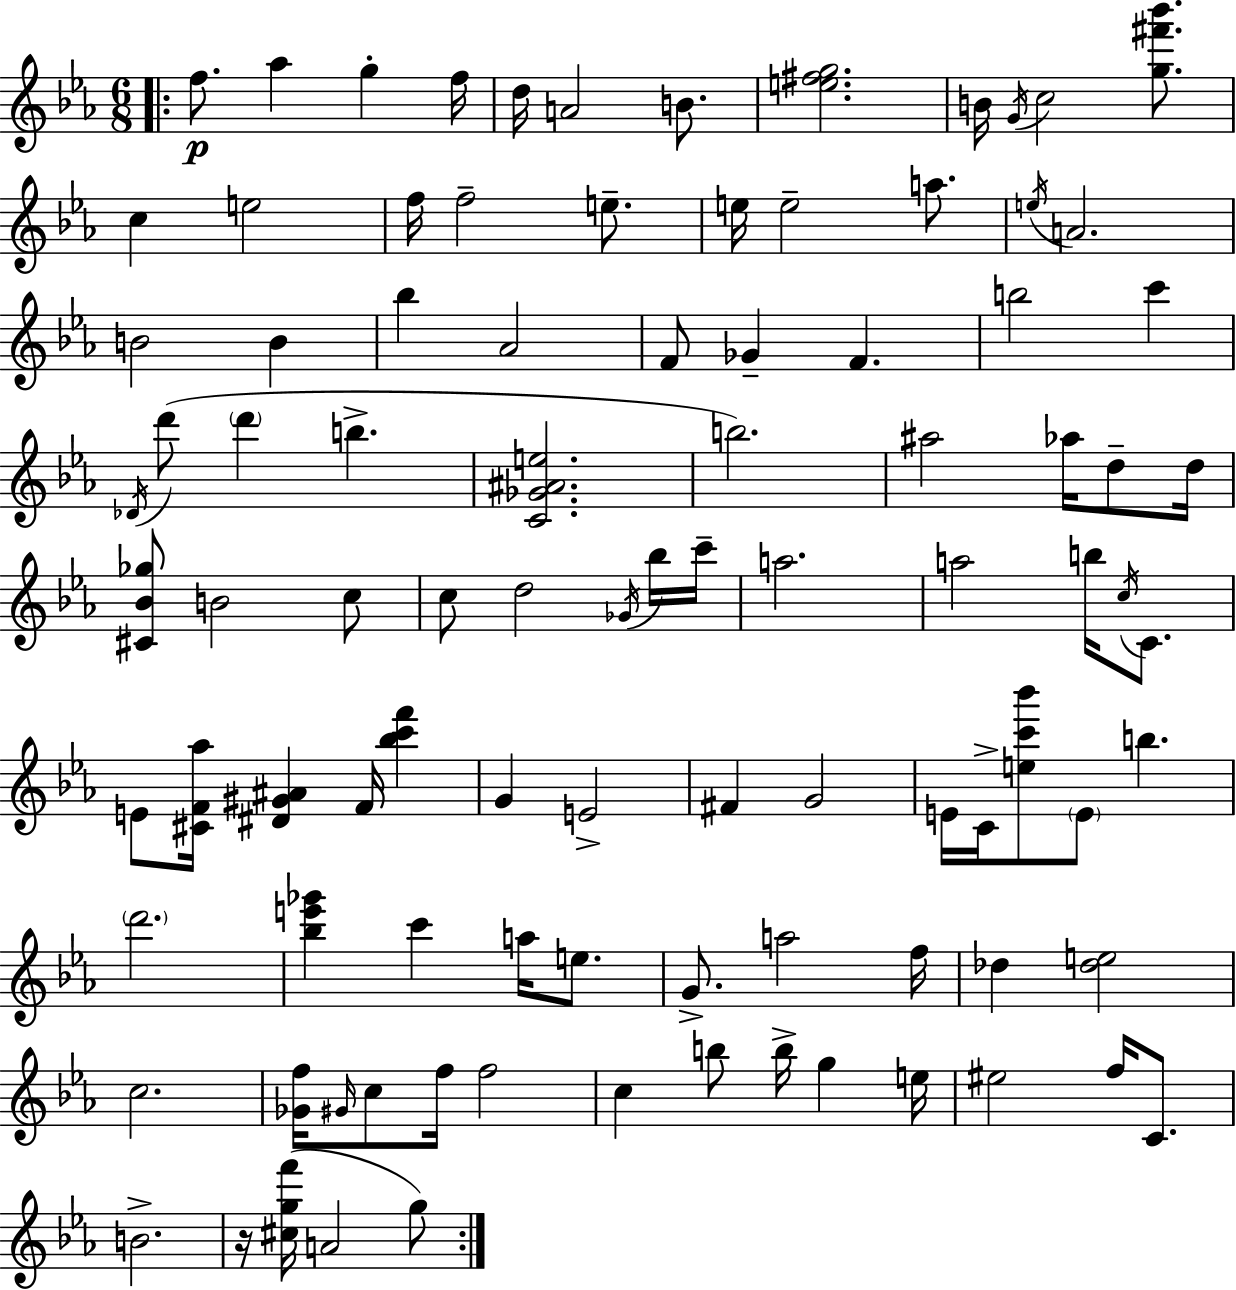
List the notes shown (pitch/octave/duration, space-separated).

F5/e. Ab5/q G5/q F5/s D5/s A4/h B4/e. [E5,F#5,G5]/h. B4/s {G4/s} C5/h [G5,F#6,Bb6]/e. C5/q E5/h F5/s F5/h E5/e. E5/s E5/h A5/e. {E5/s} A4/h. B4/h B4/q Bb5/q Ab4/h F4/e Gb4/q F4/q. B5/h C6/q {Db4/s} D6/e D6/q B5/q. [C4,Gb4,A#4,E5]/h. B5/h. A#5/h Ab5/s D5/e D5/s [C#4,Bb4,Gb5]/e B4/h C5/e C5/e D5/h {Gb4/s} Bb5/s C6/s A5/h. A5/h B5/s {C5/s} C4/e. E4/e [C#4,F4,Ab5]/s [D#4,G#4,A#4]/q F4/s [Bb5,C6,F6]/q G4/q E4/h F#4/q G4/h E4/s C4/s [E5,C6,Bb6]/e E4/e B5/q. D6/h. [Bb5,E6,Gb6]/q C6/q A5/s E5/e. G4/e. A5/h F5/s Db5/q [Db5,E5]/h C5/h. [Gb4,F5]/s {G#4/s} C5/e F5/s F5/h C5/q B5/e B5/s G5/q E5/s E#5/h F5/s C4/e. B4/h. R/s [C#5,G5,F6]/s A4/h G5/e